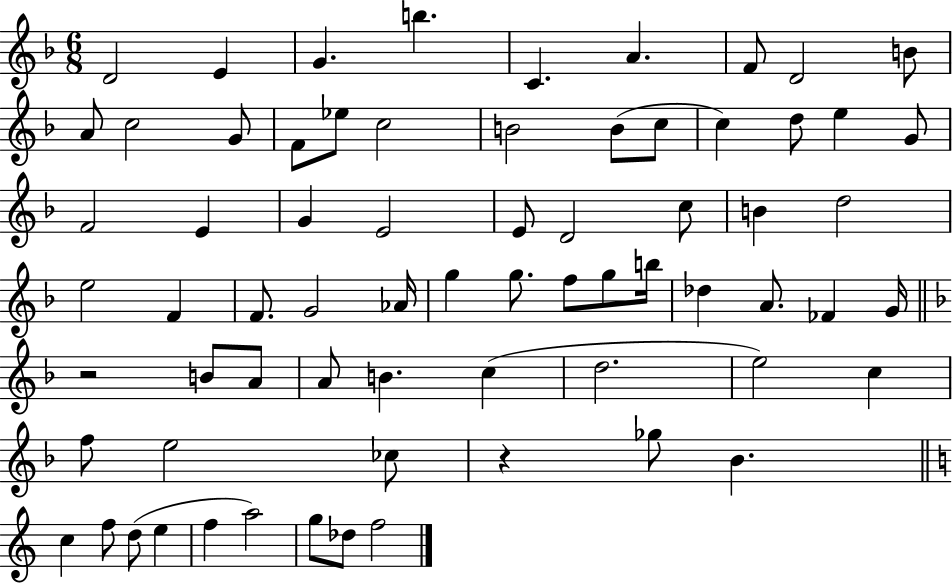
{
  \clef treble
  \numericTimeSignature
  \time 6/8
  \key f \major
  d'2 e'4 | g'4. b''4. | c'4. a'4. | f'8 d'2 b'8 | \break a'8 c''2 g'8 | f'8 ees''8 c''2 | b'2 b'8( c''8 | c''4) d''8 e''4 g'8 | \break f'2 e'4 | g'4 e'2 | e'8 d'2 c''8 | b'4 d''2 | \break e''2 f'4 | f'8. g'2 aes'16 | g''4 g''8. f''8 g''8 b''16 | des''4 a'8. fes'4 g'16 | \break \bar "||" \break \key f \major r2 b'8 a'8 | a'8 b'4. c''4( | d''2. | e''2) c''4 | \break f''8 e''2 ces''8 | r4 ges''8 bes'4. | \bar "||" \break \key a \minor c''4 f''8 d''8( e''4 | f''4 a''2) | g''8 des''8 f''2 | \bar "|."
}